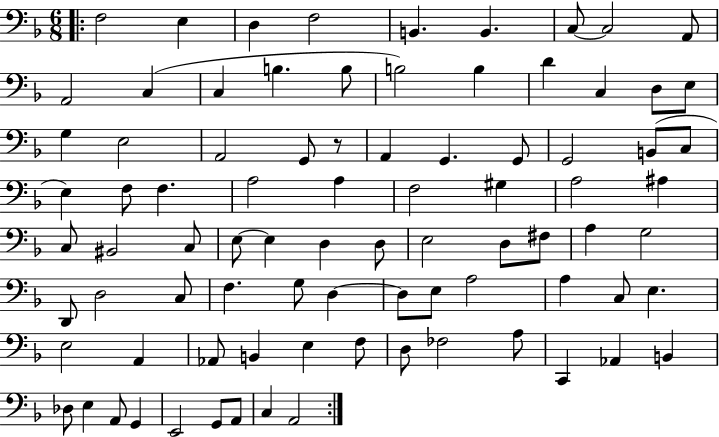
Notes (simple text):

F3/h E3/q D3/q F3/h B2/q. B2/q. C3/e C3/h A2/e A2/h C3/q C3/q B3/q. B3/e B3/h B3/q D4/q C3/q D3/e E3/e G3/q E3/h A2/h G2/e R/e A2/q G2/q. G2/e G2/h B2/e C3/e E3/q F3/e F3/q. A3/h A3/q F3/h G#3/q A3/h A#3/q C3/e B#2/h C3/e E3/e E3/q D3/q D3/e E3/h D3/e F#3/e A3/q G3/h D2/e D3/h C3/e F3/q. G3/e D3/q D3/e E3/e A3/h A3/q C3/e E3/q. E3/h A2/q Ab2/e B2/q E3/q F3/e D3/e Fb3/h A3/e C2/q Ab2/q B2/q Db3/e E3/q A2/e G2/q E2/h G2/e A2/e C3/q A2/h